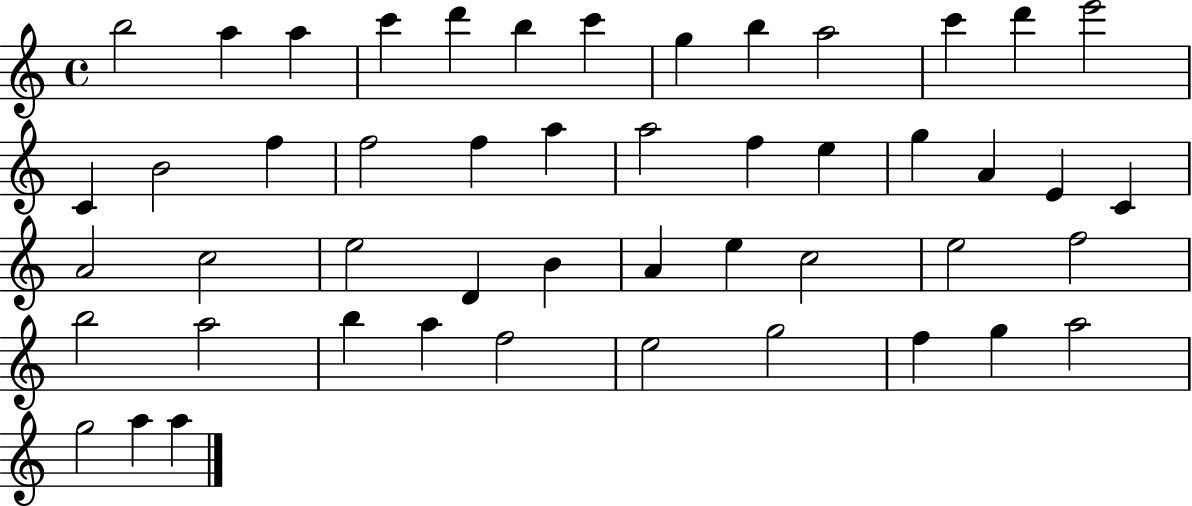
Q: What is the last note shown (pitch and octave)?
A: A5